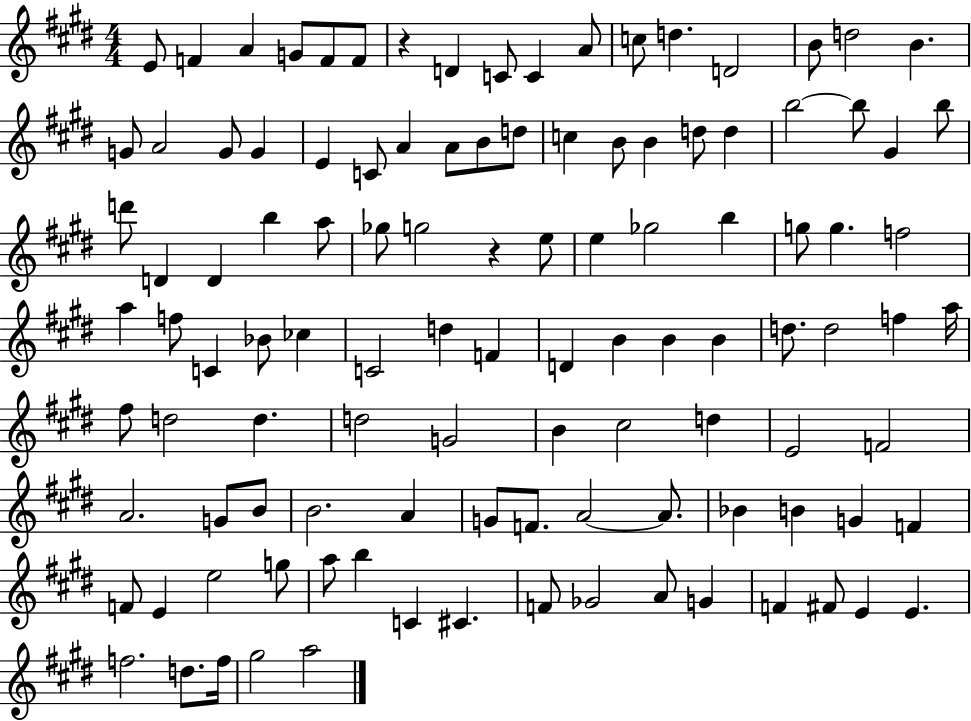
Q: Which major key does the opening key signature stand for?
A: E major